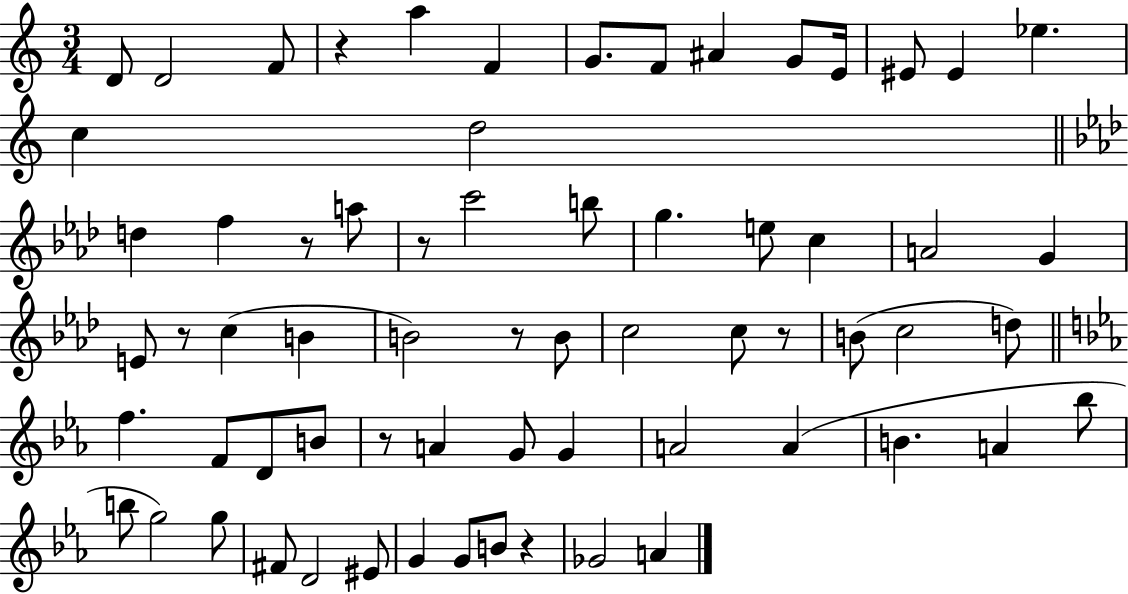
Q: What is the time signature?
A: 3/4